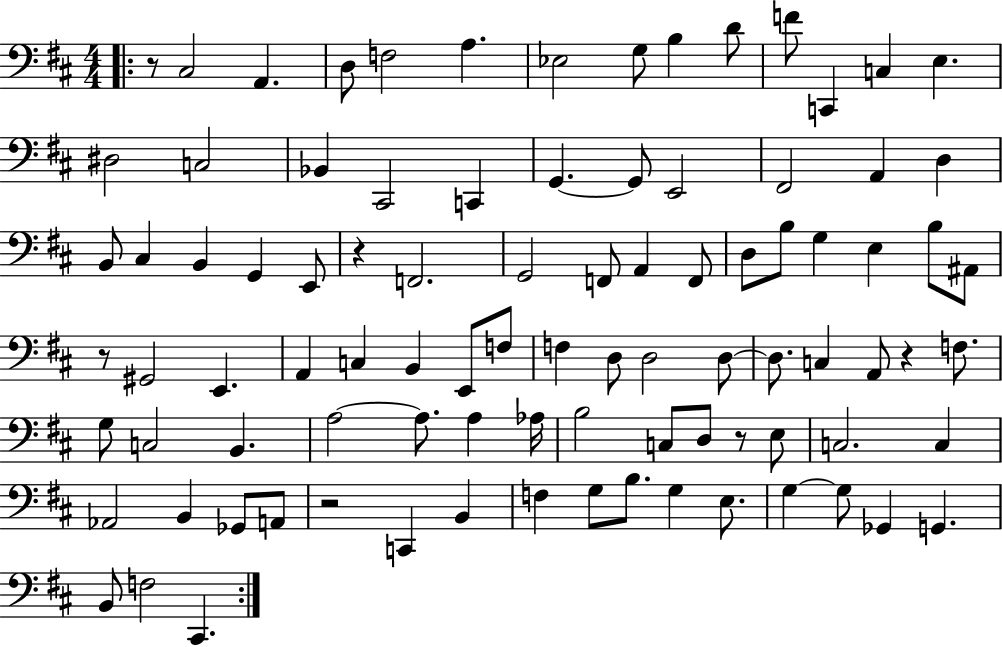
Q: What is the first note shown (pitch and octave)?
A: C#3